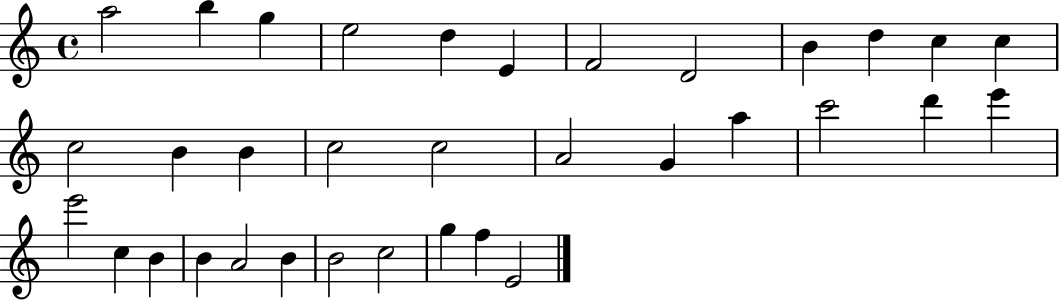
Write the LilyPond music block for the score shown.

{
  \clef treble
  \time 4/4
  \defaultTimeSignature
  \key c \major
  a''2 b''4 g''4 | e''2 d''4 e'4 | f'2 d'2 | b'4 d''4 c''4 c''4 | \break c''2 b'4 b'4 | c''2 c''2 | a'2 g'4 a''4 | c'''2 d'''4 e'''4 | \break e'''2 c''4 b'4 | b'4 a'2 b'4 | b'2 c''2 | g''4 f''4 e'2 | \break \bar "|."
}